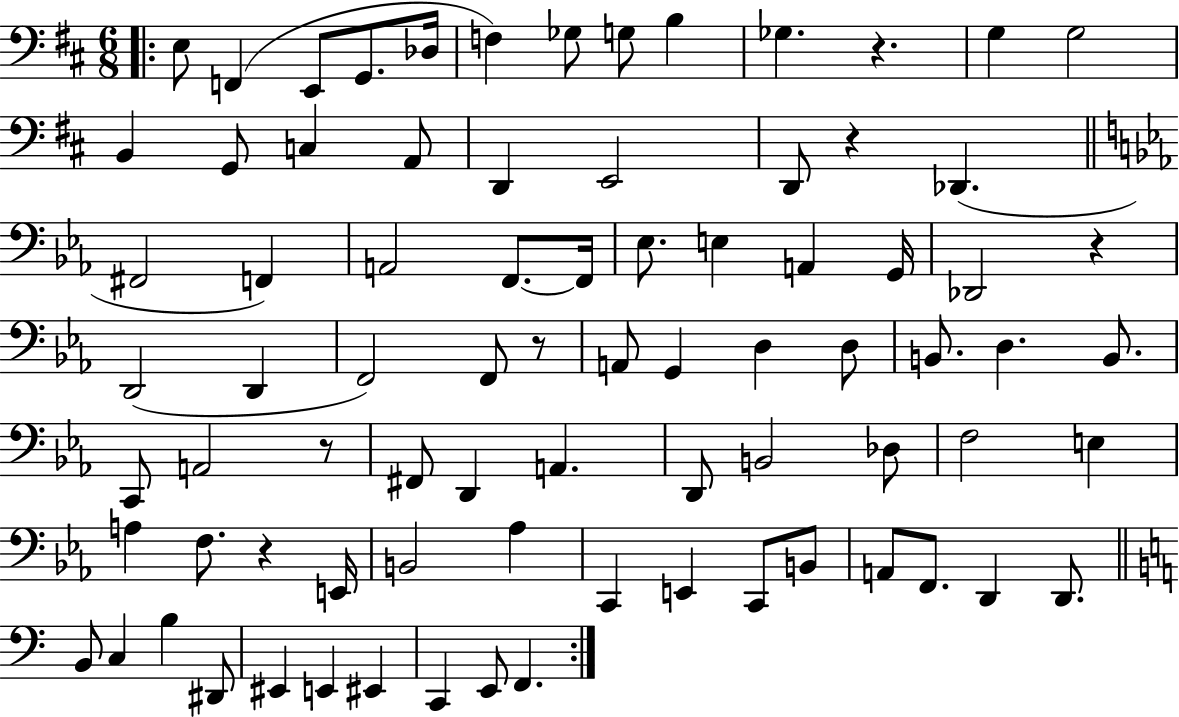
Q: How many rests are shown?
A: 6